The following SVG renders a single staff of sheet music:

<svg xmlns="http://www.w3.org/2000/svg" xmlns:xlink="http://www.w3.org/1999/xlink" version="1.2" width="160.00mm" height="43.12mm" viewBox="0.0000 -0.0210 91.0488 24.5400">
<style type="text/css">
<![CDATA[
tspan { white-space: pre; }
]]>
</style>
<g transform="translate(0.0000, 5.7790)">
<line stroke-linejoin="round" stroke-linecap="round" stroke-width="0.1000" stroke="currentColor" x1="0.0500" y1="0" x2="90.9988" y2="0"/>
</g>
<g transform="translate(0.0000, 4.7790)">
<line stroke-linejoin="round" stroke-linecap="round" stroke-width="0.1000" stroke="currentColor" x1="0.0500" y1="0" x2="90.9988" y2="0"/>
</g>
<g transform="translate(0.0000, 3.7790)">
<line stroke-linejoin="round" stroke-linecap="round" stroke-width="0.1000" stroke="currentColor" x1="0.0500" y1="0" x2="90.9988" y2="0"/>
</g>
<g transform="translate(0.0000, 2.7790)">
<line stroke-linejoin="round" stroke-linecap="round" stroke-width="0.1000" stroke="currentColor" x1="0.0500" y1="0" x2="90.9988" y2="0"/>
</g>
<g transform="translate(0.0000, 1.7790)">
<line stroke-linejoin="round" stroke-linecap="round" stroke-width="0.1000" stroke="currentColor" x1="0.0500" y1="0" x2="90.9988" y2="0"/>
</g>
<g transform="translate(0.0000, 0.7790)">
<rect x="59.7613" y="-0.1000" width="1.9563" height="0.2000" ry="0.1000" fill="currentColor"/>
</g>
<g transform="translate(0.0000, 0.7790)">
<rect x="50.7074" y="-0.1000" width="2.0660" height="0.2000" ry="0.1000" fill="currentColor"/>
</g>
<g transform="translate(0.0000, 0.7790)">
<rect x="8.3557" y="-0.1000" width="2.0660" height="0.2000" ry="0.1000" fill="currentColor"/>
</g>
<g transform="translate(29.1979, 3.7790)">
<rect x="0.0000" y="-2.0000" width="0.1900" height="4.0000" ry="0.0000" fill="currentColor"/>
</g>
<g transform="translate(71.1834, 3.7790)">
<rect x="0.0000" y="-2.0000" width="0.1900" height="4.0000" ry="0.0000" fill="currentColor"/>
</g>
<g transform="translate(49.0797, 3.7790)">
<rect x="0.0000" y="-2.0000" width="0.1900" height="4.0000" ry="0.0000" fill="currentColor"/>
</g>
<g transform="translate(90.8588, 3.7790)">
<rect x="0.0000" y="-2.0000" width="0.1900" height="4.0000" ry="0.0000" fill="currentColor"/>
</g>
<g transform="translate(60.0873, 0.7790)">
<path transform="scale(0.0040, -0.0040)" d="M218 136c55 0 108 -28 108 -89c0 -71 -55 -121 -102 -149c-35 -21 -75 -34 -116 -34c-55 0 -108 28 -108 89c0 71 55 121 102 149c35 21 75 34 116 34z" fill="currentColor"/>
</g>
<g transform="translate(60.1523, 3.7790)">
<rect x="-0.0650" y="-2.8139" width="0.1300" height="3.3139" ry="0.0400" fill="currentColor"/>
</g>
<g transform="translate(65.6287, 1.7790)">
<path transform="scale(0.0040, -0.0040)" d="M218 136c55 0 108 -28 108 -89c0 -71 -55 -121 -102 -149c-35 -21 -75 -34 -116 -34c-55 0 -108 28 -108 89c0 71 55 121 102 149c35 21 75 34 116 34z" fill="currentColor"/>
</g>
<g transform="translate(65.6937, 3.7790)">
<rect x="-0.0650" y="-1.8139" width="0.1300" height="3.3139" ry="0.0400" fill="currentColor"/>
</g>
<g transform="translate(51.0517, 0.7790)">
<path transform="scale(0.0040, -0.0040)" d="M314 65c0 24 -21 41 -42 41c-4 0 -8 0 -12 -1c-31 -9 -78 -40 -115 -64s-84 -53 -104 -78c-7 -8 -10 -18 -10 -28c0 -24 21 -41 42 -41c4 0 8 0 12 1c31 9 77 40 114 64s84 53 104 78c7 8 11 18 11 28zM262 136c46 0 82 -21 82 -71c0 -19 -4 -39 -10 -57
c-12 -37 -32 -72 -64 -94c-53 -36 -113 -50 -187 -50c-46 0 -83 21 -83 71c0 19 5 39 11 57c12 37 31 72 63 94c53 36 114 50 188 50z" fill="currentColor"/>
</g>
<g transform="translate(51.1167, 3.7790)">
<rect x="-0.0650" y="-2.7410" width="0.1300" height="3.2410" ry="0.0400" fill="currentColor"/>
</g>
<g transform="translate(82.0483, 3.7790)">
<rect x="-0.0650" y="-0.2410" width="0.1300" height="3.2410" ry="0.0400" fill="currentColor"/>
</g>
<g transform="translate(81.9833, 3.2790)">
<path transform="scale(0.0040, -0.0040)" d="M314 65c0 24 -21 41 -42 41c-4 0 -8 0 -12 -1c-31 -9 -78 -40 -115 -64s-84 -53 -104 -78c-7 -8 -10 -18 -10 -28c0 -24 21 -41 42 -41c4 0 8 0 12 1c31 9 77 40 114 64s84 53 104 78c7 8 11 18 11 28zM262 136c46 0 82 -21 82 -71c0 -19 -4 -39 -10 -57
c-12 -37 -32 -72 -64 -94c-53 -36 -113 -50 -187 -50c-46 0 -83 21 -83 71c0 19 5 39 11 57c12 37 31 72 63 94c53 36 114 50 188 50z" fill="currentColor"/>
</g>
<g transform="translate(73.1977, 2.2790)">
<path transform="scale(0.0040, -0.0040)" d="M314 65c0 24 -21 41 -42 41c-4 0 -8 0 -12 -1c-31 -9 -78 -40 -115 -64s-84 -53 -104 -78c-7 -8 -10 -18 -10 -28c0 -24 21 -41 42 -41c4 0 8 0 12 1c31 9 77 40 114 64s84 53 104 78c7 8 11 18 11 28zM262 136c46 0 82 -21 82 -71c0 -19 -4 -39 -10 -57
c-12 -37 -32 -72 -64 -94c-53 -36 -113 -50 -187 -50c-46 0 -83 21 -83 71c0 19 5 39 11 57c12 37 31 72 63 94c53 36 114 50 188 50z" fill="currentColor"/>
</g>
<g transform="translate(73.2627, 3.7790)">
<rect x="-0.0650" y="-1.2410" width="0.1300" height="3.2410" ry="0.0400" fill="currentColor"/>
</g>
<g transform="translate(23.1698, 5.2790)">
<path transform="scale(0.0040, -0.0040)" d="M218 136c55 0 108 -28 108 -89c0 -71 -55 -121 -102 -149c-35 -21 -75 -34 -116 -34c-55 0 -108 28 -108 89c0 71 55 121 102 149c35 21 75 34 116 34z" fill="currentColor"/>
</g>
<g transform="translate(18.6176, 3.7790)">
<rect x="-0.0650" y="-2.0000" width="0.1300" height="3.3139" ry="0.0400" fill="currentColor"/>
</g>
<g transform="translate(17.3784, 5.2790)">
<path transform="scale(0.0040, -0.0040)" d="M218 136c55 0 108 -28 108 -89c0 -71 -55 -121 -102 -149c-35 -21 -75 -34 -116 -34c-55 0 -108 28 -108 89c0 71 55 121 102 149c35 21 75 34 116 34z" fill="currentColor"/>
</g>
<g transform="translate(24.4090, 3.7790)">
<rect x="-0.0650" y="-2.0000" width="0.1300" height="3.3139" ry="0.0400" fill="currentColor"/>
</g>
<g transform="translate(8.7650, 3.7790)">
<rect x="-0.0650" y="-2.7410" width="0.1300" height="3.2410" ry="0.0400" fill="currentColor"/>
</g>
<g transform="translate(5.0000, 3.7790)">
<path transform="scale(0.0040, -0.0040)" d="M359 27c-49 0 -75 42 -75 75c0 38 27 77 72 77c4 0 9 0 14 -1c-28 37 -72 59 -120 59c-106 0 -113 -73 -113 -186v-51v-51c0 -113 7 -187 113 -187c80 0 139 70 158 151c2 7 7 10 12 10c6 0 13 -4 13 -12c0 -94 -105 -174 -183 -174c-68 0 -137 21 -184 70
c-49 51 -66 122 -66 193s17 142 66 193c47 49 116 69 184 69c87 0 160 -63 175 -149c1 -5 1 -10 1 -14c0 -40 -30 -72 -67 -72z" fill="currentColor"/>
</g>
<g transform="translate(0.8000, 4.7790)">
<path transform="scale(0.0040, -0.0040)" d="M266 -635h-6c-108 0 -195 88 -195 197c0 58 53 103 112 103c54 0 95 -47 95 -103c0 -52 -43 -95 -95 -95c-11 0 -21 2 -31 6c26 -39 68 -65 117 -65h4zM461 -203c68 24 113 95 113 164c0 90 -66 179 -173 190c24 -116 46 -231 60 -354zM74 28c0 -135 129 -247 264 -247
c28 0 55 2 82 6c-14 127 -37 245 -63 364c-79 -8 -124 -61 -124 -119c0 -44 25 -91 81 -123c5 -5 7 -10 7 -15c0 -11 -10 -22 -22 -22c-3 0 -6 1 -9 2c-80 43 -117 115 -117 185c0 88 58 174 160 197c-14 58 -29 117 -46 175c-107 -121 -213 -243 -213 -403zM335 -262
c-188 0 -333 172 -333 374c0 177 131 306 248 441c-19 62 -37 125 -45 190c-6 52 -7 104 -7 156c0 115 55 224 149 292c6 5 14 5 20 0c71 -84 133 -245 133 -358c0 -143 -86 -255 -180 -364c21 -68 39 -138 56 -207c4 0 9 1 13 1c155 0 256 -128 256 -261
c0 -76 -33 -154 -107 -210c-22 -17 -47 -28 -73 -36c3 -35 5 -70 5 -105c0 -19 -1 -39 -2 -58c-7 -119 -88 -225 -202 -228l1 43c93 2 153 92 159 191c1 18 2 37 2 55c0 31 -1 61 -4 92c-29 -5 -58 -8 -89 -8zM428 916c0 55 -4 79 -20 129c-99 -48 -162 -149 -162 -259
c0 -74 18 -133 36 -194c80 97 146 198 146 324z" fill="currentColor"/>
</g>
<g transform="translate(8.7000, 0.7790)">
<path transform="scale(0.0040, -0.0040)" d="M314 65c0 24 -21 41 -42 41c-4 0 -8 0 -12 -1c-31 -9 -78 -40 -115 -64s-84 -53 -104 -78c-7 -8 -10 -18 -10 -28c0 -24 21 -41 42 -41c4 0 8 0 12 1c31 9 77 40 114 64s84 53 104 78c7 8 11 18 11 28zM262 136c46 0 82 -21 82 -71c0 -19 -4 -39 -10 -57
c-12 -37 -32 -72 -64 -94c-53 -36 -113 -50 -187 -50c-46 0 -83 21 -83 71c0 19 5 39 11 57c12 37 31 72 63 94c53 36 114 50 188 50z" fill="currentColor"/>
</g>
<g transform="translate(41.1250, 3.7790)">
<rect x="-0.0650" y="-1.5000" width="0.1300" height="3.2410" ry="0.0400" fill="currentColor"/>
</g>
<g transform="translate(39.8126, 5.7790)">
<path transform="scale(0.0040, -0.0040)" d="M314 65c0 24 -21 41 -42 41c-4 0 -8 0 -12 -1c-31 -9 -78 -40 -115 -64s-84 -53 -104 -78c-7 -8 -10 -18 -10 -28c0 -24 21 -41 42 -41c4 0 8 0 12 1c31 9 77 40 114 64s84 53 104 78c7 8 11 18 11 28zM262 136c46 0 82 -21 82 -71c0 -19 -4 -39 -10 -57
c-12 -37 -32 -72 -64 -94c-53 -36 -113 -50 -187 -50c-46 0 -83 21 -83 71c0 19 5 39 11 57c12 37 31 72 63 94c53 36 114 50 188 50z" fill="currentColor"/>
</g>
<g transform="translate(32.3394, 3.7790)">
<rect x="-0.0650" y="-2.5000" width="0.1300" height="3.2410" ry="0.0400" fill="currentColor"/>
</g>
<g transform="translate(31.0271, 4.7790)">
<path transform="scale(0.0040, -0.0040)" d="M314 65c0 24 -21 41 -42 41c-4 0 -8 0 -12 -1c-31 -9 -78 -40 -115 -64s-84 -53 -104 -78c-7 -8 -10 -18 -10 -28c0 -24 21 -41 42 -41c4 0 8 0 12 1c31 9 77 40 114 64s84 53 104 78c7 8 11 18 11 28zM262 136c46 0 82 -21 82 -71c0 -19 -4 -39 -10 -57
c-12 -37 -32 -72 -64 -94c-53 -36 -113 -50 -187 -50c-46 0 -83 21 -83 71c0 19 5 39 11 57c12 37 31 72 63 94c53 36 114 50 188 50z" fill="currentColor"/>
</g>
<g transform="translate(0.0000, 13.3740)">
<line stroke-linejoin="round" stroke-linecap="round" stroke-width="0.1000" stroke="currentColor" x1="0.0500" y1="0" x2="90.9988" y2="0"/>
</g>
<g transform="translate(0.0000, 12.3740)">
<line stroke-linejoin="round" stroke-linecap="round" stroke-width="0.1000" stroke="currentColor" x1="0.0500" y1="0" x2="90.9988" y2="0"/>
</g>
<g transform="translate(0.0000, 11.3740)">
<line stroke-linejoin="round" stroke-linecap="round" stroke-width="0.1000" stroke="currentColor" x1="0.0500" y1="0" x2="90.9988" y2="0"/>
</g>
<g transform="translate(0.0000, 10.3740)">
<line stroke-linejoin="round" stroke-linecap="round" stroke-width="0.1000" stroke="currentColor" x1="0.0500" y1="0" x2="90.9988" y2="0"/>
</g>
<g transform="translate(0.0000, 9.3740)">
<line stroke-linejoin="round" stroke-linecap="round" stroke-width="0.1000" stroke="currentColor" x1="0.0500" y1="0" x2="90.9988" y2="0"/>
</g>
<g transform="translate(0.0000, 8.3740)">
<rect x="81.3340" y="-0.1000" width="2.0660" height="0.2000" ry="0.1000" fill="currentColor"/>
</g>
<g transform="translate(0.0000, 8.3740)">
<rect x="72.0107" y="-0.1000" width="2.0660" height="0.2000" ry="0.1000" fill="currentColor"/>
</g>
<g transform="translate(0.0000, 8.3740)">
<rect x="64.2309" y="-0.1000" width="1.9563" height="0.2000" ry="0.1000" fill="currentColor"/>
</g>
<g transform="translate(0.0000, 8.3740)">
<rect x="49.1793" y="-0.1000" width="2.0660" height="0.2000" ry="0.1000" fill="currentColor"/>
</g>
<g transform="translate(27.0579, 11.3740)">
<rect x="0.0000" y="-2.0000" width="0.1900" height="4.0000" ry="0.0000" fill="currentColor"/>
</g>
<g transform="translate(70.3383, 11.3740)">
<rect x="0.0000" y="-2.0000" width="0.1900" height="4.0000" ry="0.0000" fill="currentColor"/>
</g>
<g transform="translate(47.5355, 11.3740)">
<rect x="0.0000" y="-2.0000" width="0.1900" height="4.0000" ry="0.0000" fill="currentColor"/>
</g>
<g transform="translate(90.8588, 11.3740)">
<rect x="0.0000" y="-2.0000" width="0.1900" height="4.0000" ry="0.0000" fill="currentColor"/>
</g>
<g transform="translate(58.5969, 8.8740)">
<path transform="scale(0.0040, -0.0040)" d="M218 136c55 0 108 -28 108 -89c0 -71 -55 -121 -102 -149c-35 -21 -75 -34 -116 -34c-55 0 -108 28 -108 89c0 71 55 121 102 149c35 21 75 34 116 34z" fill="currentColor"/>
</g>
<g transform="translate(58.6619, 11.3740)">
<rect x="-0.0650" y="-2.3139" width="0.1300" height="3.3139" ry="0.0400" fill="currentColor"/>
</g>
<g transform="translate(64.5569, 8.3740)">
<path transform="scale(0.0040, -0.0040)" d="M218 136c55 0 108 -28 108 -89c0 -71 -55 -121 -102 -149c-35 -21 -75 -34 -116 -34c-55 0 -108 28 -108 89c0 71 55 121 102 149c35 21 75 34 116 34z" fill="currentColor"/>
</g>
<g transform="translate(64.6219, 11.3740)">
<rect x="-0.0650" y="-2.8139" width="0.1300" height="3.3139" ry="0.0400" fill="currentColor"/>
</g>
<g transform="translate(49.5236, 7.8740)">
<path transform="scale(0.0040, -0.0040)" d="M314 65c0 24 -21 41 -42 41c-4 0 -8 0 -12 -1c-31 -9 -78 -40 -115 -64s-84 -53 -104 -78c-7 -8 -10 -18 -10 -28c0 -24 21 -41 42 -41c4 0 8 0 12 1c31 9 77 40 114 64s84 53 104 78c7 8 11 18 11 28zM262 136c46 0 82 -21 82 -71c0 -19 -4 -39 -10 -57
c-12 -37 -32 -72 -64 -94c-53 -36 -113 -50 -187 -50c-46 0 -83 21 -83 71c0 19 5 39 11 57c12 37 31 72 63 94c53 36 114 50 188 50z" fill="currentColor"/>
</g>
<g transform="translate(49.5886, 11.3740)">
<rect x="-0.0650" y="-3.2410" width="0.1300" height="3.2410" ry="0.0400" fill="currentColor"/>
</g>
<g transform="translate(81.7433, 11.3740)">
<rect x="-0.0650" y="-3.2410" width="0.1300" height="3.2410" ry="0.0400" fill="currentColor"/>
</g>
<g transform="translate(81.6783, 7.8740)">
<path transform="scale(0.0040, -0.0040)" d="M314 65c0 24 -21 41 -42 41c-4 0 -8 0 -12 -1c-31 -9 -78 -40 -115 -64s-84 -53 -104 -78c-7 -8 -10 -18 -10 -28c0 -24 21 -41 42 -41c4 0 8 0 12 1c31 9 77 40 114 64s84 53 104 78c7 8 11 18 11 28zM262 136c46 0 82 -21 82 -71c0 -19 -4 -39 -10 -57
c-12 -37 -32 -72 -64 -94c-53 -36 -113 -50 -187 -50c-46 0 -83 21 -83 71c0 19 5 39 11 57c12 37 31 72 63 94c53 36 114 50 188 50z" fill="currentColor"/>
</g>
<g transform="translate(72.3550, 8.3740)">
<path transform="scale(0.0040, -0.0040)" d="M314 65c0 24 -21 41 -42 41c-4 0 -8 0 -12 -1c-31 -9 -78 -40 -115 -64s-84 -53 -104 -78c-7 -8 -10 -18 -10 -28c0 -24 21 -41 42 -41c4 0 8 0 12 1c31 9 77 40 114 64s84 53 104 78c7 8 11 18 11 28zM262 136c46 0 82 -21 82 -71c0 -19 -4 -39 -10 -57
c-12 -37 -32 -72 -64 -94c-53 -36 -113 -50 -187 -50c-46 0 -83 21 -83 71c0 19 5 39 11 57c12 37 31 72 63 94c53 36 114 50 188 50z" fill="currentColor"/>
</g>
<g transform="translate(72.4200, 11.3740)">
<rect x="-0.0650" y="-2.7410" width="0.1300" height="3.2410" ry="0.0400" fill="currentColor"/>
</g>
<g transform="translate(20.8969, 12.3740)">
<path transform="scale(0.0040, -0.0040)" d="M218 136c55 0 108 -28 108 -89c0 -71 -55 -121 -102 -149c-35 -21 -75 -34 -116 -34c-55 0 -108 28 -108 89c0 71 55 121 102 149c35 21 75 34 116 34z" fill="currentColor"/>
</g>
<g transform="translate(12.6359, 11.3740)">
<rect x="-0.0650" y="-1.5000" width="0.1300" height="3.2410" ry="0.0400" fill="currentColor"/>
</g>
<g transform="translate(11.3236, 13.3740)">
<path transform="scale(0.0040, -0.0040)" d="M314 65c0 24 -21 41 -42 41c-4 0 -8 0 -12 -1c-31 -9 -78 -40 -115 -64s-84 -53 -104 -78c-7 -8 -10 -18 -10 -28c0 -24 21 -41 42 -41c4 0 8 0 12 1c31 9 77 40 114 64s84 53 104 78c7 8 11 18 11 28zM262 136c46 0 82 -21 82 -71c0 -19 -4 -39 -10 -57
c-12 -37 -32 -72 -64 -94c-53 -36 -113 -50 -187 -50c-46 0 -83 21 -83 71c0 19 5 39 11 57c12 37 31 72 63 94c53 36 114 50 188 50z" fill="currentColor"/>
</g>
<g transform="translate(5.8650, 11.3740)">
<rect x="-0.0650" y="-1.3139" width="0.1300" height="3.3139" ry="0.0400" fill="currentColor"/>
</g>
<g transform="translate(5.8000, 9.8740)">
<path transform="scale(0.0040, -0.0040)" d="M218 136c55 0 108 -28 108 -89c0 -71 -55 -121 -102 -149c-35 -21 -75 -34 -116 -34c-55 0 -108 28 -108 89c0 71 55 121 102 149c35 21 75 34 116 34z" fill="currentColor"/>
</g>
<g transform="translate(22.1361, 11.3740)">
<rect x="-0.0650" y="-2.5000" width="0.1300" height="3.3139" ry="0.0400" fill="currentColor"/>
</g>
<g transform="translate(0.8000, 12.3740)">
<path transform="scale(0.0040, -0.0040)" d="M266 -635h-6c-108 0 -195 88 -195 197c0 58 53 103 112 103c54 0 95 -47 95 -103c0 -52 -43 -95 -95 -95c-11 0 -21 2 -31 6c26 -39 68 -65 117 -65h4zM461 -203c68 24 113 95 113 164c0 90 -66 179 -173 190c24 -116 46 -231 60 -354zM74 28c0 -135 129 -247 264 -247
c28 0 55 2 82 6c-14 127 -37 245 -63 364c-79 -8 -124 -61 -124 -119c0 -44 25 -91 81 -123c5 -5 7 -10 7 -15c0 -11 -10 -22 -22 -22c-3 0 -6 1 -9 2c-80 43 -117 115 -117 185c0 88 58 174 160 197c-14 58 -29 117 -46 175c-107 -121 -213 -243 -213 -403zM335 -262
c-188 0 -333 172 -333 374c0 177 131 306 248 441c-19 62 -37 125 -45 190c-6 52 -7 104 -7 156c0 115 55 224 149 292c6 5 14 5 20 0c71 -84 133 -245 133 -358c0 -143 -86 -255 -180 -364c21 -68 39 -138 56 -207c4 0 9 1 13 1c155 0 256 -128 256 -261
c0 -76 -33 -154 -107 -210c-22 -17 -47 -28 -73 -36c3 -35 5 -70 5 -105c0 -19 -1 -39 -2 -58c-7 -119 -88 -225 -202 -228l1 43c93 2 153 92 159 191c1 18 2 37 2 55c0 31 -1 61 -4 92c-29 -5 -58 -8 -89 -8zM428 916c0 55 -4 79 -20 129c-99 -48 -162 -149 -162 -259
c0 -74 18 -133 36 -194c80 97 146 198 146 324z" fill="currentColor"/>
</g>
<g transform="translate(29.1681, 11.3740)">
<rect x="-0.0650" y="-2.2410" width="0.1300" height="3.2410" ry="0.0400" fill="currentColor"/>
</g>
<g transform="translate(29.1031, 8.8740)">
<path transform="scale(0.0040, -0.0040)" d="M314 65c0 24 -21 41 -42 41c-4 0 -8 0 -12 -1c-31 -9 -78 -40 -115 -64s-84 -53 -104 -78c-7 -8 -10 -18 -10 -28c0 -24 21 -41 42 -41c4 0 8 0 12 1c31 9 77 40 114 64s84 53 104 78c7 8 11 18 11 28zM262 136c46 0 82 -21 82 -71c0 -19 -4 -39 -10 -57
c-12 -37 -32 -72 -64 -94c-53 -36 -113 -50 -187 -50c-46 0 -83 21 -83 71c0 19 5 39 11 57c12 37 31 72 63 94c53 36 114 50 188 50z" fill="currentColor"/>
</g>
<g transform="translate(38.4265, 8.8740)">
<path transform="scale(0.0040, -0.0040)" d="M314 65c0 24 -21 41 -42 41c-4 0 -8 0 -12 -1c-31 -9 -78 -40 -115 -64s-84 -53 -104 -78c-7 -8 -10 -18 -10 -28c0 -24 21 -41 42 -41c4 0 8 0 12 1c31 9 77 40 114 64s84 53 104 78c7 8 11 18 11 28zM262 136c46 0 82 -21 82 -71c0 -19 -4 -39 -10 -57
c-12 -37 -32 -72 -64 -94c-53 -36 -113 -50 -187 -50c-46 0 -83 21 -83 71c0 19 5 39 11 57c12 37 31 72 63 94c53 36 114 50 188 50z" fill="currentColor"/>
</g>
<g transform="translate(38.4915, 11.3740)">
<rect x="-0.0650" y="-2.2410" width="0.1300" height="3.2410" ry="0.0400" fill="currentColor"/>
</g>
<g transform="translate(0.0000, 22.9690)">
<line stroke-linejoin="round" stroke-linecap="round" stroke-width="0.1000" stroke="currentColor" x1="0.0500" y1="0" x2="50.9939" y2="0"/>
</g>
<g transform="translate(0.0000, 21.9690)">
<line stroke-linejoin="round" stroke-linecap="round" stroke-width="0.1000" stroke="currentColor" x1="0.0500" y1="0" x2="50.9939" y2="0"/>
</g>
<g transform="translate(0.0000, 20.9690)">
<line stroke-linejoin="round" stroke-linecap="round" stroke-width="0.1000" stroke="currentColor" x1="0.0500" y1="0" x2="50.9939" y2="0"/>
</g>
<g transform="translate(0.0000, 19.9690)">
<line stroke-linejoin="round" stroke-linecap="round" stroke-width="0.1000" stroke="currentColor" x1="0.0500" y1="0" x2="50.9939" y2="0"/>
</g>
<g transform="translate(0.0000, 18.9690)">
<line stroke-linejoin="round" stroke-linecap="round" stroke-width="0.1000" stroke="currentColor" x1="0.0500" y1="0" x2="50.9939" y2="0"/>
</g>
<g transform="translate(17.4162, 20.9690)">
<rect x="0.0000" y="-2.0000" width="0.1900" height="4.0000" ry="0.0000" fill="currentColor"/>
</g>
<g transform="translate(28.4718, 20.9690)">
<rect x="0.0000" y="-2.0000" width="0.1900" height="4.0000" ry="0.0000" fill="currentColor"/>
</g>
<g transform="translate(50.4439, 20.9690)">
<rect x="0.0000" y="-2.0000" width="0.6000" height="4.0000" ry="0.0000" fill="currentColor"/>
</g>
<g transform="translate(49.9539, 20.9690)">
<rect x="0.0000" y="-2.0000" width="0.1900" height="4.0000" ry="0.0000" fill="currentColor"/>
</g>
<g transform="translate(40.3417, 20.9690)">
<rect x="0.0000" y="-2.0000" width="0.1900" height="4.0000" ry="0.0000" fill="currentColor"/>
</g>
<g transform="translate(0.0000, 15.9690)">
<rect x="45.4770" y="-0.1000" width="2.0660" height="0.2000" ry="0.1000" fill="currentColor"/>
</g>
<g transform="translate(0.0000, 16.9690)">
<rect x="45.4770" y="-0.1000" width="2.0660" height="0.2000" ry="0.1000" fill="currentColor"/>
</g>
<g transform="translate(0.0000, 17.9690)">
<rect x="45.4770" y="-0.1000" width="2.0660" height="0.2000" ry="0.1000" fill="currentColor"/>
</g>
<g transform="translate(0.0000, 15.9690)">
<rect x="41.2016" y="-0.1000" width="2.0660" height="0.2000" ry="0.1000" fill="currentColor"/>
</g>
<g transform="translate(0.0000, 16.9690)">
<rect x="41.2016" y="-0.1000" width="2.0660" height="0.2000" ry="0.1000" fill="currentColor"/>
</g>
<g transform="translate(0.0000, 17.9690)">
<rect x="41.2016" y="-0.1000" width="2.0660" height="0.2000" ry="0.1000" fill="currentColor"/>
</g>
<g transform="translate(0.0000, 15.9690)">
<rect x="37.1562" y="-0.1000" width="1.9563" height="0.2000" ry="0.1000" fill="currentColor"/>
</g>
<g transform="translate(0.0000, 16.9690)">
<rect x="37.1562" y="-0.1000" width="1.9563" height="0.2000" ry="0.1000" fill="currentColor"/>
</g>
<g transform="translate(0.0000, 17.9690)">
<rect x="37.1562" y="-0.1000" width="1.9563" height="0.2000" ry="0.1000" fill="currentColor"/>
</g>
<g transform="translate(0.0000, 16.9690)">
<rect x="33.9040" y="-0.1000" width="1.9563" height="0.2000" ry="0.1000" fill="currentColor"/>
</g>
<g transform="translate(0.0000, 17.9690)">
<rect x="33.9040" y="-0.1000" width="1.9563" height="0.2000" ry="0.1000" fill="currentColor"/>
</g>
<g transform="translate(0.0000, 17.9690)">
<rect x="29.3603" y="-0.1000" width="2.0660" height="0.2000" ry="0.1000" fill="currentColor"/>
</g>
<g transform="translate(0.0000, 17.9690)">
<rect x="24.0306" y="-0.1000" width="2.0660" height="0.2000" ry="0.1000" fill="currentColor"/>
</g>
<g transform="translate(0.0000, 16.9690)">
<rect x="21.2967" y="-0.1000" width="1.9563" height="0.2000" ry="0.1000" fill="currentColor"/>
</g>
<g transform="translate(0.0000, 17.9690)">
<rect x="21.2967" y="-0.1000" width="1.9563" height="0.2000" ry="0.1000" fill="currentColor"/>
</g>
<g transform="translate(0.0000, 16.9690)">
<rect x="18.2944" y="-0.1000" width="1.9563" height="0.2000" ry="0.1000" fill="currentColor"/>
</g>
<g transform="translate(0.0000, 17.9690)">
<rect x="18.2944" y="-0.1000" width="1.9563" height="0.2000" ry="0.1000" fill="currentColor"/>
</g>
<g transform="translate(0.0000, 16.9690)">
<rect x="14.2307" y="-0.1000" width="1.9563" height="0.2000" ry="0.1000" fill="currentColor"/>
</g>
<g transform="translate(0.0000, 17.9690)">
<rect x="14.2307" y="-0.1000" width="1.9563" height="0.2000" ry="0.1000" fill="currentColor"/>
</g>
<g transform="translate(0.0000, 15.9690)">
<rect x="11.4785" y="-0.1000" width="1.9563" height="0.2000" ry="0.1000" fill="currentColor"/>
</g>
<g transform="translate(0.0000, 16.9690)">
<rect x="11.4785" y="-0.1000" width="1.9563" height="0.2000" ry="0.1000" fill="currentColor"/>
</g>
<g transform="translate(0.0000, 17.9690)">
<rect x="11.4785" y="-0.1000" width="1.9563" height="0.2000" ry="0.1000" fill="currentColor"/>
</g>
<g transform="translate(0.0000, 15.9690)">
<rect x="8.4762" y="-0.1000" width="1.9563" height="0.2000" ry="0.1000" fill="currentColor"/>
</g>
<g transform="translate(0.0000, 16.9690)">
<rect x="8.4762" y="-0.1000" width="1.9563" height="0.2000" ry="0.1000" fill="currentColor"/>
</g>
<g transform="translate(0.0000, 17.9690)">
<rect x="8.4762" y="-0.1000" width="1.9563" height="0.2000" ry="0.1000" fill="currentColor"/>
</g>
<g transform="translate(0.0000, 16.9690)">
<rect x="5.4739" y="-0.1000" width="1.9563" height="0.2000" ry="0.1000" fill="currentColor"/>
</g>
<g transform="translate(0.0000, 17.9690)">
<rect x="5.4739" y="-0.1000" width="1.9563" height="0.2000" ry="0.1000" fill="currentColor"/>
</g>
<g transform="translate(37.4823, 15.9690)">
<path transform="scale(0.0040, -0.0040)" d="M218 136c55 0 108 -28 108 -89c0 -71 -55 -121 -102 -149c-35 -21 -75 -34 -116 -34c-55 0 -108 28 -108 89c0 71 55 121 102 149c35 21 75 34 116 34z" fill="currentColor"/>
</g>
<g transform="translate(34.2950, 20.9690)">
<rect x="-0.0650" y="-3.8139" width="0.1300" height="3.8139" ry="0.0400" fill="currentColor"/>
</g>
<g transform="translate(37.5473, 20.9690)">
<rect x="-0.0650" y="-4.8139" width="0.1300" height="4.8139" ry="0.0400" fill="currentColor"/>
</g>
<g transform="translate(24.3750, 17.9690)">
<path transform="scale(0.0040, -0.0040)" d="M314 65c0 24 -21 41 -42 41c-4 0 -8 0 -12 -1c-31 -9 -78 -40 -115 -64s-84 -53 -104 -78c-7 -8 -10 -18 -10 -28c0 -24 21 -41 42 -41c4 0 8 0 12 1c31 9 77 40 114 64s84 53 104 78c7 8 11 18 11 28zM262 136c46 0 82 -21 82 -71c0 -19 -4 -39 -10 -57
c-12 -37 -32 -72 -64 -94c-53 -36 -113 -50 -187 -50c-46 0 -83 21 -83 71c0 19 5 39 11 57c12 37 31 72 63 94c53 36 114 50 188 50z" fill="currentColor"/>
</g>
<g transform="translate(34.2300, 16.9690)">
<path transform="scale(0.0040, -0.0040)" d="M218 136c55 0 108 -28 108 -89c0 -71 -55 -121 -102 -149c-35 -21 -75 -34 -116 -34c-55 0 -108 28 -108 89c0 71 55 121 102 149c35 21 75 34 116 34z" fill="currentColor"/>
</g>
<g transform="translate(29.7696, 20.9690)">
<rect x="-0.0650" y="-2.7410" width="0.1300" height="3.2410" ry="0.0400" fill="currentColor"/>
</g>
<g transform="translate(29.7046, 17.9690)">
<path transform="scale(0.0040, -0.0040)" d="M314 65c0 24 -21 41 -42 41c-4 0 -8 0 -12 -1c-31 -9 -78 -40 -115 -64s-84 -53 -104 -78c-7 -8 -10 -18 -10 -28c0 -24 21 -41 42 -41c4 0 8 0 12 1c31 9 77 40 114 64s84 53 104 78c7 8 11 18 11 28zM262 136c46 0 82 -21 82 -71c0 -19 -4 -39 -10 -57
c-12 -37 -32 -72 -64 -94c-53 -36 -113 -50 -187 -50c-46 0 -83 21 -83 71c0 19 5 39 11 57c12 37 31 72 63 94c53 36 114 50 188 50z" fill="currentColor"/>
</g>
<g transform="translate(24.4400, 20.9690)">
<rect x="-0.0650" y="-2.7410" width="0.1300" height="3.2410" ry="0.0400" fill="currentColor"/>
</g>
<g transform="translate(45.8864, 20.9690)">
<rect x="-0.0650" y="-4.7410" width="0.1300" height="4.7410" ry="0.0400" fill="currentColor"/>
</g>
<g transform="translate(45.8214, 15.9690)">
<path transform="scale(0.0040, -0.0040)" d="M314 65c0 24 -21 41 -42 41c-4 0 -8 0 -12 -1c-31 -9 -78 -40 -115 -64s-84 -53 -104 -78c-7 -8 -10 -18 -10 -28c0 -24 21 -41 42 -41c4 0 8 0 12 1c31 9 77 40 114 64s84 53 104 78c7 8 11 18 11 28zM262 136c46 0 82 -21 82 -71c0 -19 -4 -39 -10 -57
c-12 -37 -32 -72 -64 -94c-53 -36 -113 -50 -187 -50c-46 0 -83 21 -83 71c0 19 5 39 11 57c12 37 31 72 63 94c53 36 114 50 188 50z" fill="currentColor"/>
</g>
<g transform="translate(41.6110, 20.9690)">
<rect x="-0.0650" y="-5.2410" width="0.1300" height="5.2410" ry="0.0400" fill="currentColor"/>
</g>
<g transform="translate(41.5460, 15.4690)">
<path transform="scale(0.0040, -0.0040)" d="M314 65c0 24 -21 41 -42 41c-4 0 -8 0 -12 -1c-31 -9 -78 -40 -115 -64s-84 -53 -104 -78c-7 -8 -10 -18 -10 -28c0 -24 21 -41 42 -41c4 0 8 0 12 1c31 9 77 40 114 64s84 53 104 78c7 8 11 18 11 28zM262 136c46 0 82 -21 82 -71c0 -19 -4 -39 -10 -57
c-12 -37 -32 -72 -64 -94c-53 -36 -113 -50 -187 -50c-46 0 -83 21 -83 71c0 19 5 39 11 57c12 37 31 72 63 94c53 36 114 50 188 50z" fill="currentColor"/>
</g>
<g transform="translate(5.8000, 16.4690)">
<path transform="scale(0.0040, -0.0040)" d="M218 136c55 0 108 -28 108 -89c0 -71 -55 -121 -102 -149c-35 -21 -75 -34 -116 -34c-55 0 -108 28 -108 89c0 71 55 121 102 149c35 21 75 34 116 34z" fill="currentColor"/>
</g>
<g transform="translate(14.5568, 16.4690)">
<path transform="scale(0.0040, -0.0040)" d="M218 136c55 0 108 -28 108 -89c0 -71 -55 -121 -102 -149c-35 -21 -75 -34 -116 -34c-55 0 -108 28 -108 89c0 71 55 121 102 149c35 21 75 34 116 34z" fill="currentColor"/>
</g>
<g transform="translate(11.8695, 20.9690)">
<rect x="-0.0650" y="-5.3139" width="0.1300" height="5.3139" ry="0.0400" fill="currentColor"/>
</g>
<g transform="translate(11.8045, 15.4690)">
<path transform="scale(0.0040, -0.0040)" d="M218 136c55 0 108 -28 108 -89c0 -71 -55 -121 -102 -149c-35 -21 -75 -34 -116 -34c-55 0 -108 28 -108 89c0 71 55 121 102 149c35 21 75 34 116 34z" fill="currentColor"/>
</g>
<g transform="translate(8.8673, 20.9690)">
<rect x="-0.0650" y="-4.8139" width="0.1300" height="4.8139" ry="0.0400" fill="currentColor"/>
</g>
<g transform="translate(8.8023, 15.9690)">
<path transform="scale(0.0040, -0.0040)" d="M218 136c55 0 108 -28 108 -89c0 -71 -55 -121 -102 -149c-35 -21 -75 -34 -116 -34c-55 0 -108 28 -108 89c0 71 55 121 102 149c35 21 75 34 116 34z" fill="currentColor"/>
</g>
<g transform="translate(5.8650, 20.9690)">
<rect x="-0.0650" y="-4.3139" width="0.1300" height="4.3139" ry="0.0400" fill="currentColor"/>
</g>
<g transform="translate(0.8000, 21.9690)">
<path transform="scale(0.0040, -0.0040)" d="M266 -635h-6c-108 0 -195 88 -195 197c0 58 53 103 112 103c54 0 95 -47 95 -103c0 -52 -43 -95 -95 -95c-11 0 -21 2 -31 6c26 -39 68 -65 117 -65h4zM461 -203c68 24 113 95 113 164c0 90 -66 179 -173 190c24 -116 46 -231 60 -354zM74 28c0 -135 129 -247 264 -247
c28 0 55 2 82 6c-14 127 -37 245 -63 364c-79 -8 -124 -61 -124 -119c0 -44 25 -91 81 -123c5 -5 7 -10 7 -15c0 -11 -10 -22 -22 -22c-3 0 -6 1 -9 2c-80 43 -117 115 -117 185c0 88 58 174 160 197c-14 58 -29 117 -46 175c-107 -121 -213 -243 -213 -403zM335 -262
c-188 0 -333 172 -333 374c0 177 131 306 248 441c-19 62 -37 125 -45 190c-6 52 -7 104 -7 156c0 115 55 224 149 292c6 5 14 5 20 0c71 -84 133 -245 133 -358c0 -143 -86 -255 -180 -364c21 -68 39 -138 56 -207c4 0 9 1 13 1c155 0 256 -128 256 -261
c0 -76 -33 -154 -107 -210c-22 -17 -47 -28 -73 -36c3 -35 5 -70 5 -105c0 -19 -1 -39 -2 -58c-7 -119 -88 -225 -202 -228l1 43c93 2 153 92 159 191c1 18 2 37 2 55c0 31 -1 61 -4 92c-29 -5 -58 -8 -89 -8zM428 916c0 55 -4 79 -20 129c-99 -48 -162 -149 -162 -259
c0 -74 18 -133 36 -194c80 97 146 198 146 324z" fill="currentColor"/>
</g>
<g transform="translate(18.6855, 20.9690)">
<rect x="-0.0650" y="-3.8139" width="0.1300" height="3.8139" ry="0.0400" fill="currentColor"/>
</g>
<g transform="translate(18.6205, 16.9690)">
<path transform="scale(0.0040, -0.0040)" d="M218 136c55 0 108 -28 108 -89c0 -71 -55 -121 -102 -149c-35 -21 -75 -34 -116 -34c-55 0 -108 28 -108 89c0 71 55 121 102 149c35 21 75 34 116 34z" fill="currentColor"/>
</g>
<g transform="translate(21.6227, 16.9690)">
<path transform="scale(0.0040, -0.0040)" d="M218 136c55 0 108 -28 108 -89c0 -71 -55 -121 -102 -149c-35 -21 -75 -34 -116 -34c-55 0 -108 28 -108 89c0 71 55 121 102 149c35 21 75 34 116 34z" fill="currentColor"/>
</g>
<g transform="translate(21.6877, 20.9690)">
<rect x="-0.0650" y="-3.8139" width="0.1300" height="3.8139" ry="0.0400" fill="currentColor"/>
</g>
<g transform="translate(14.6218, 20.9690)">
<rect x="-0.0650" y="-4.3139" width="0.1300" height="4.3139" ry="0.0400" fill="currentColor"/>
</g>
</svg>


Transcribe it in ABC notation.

X:1
T:
M:C
L:1/8
K:C
a4 F2 F2 | G4 E4 | a4 a2 f2 | e4 c4 |
e2 E4 G2 | g4 g4 | b4 g2 a2 | a4 b4 |
d'2 e'2 f'2 d'2 | c'2 c'2 a4 | a4 c'2 e'2 | f'4 e'4 |]